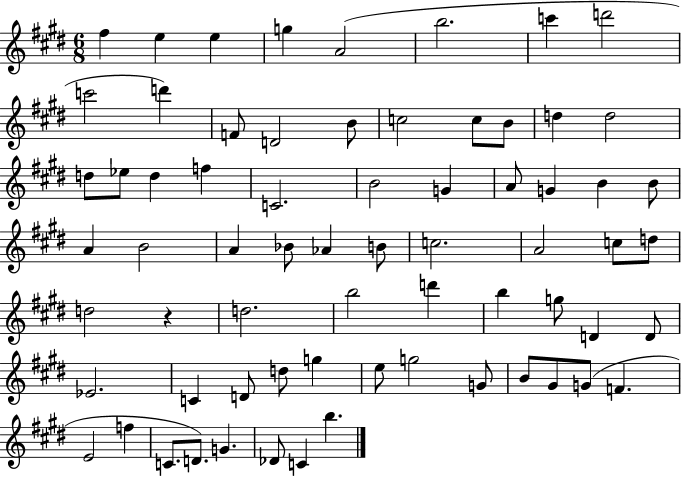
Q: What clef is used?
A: treble